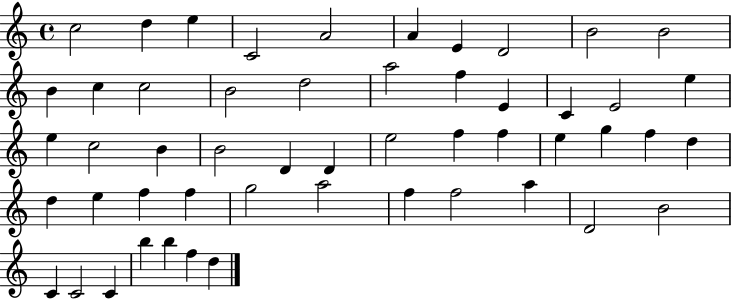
C5/h D5/q E5/q C4/h A4/h A4/q E4/q D4/h B4/h B4/h B4/q C5/q C5/h B4/h D5/h A5/h F5/q E4/q C4/q E4/h E5/q E5/q C5/h B4/q B4/h D4/q D4/q E5/h F5/q F5/q E5/q G5/q F5/q D5/q D5/q E5/q F5/q F5/q G5/h A5/h F5/q F5/h A5/q D4/h B4/h C4/q C4/h C4/q B5/q B5/q F5/q D5/q